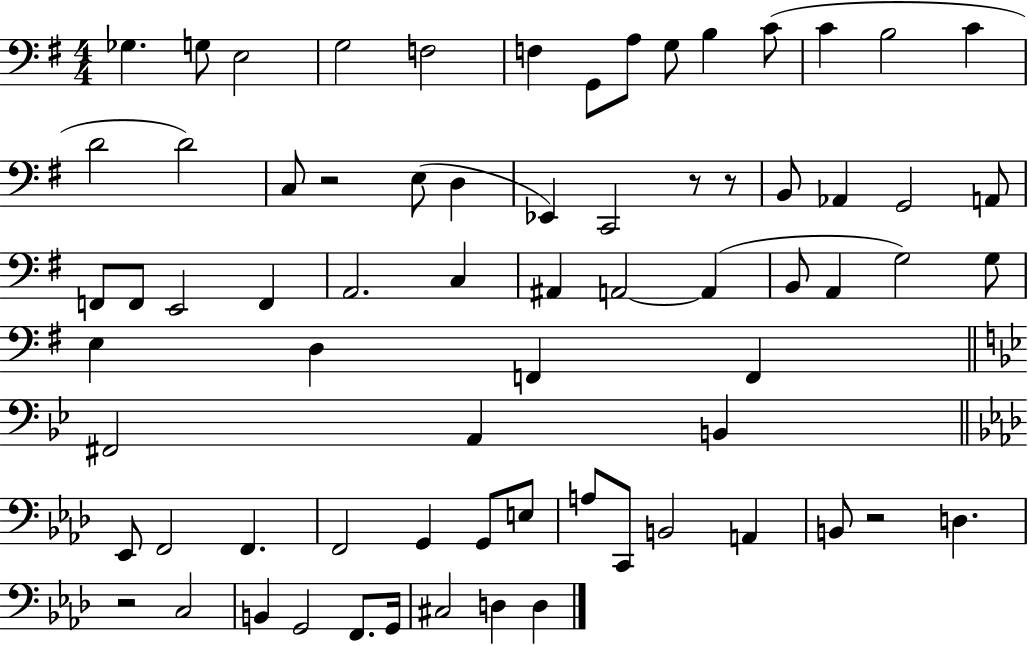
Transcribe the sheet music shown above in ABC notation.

X:1
T:
M:4/4
L:1/8
K:G clef=bass
_G,3 =G, E,4 | G,4 =F,4 | =F,2 G,, A, G, B,2 (C | C2 B,4 C2 |
D4 D4) | C, z4 (E, D,2 | _E,,2) C,,4 z z | B,, _A,,2 G,,4 =A,, |
=F,, =F,, E,,4 =F,,2 | A,,6 C,2 | ^A,,2 =A,,4- (=A,,2 | B,, A,,2 G,4) G, |
E,2 D,2 =F,,2 =F,,2 ||
K:Bb clef=bass
^F,,4 A,,2 =B,,2 ||
K:Ab clef=bass
E,, F,,4 F,,3 | F,,4 G,,2 G,, =E, | =A, C,, =B,,4 =A,,2 | =B,, z4 =D,3 |
z4 C,4 | =B,,2 G,,4 F,,3/2 G,,/2 | ^C,4 =D,2 =D,2 |]